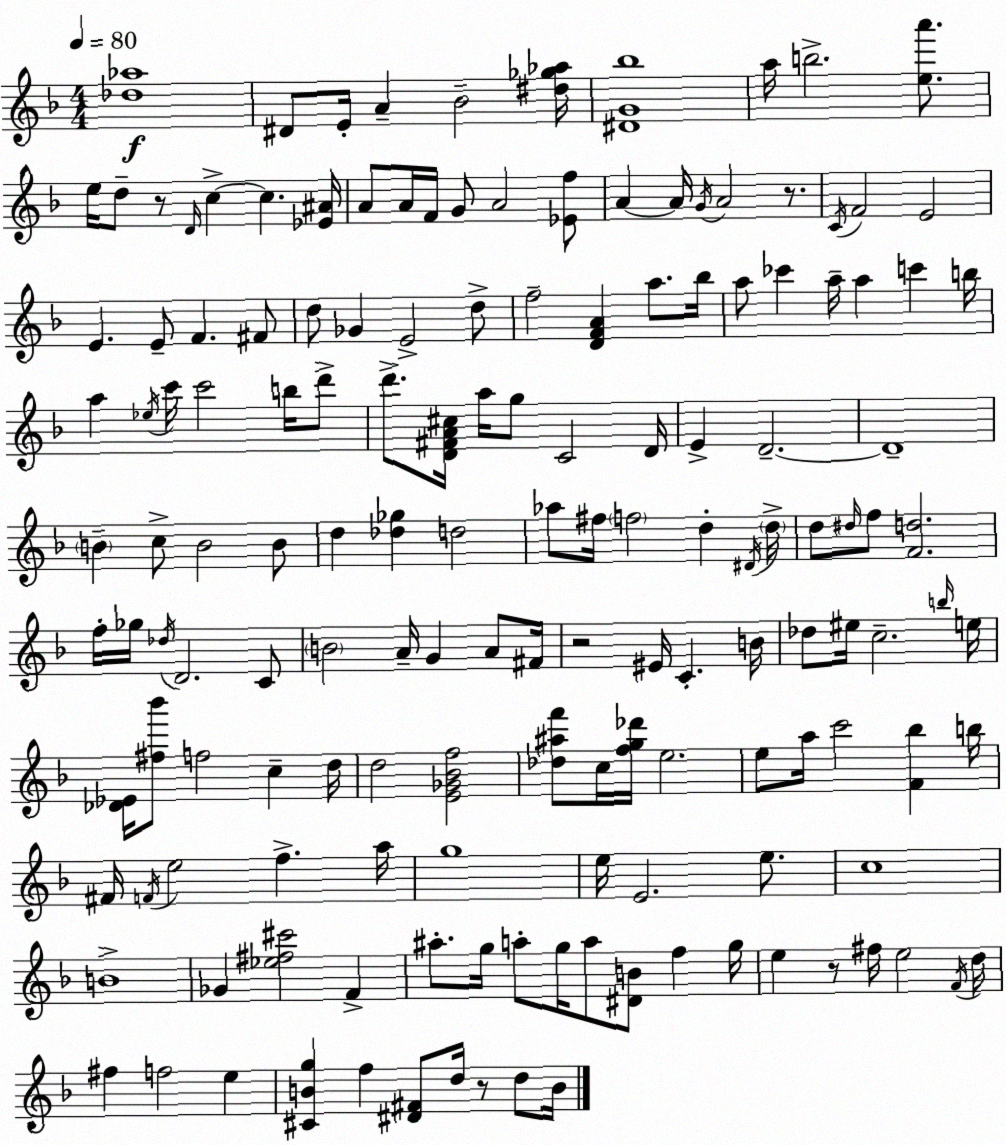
X:1
T:
M:4/4
L:1/8
Q:1/4=80
K:Dm
!f![_d_a]8 | ^D .E/2 !tenuto!A2 !tenuto!B4 [^d_g_a]/2 | [^DGb]8 | a/2 !accent!=b6 [ea']3/2 |
e/2 !tenuto!d z {D/2} !accent!c2- c3 [_E^A]/2 | A A/2 F/2 G A4 [_Ef] | A2- A/2 {/G/2} A4 z3/2 | {/C/2} F4 E4 |
E3 !tenuto!E F3 ^F | d _G2 !accent!E4 !accent!d | !tenuto!f4 [DFA]2 a3/2 b/2 | a _c'2 !tenuto!a/2 a2 =c'2 =b/2 |
a2 {/_e/2} c'/2 c'4 =b/2 !accent!d' | !accent!d'3/2 [D^FA^c]/2 a/2 g =C4 D/2 | !accent!E2 !tenuto!D6- | !tenuto!D8 |
!tenuto!=B2 !accent!c =B4 =B | d2 [_d_g]2 =d4 | _a ^f/2 =f4 .d2 {/^D/2} !accent!=d/2 | d {^d/2} f [F=d]6 |
.f/2 _g/2 {/_d/2} =D6 C | =B4 !tenuto!A/2 G2 A ^F/2 | z4 ^E/2 .C3 =B/2 | _d ^e/2 !tenuto!c6 {=b/2} =e/2 |
[_D_E]/2 [^fb'] =f4 !tenuto!c2 =d/2 | d4 [E_GBf]4 | [_d^af'] c/2 [fg_d']/2 e6 | e a/2 c'4 [Fb]2 =b/2 |
^F/2 {/=F/2} e4 !accent!=f3 a/2 | g8 | e/2 E6 e3/2 | c8 |
!accent!=B8 | _G2 [_e^f^c']4 !accent!=F2 | .^a3/2 g/2 .=a g/2 =a [^D=B] f2 g/2 | e2 z ^f/2 e4 {/=F/2} d/2 |
^f2 =f4 e2 | [^C=Bg]2 f2 [^D^F] =d/2 z =d =B/2 |]